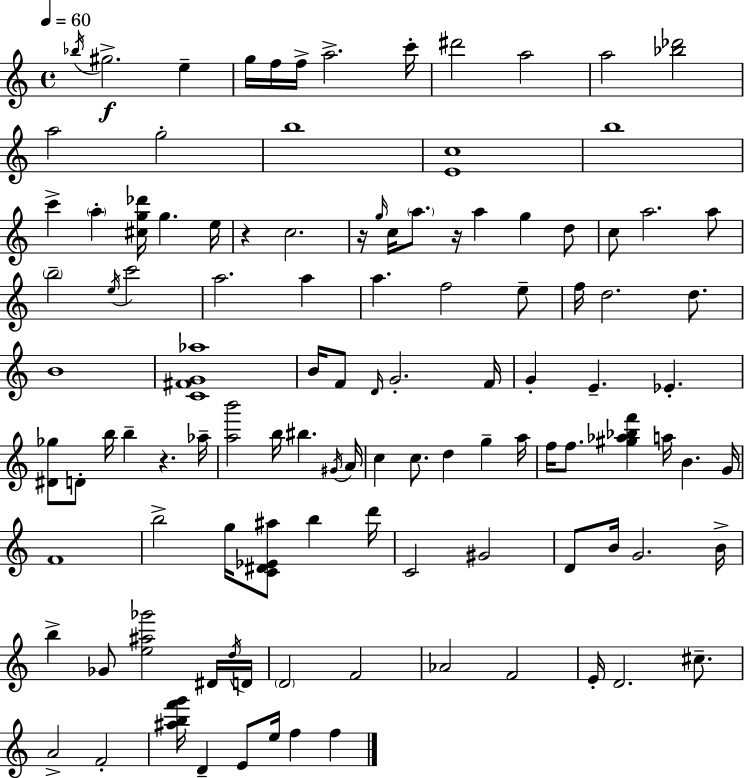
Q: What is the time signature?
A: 4/4